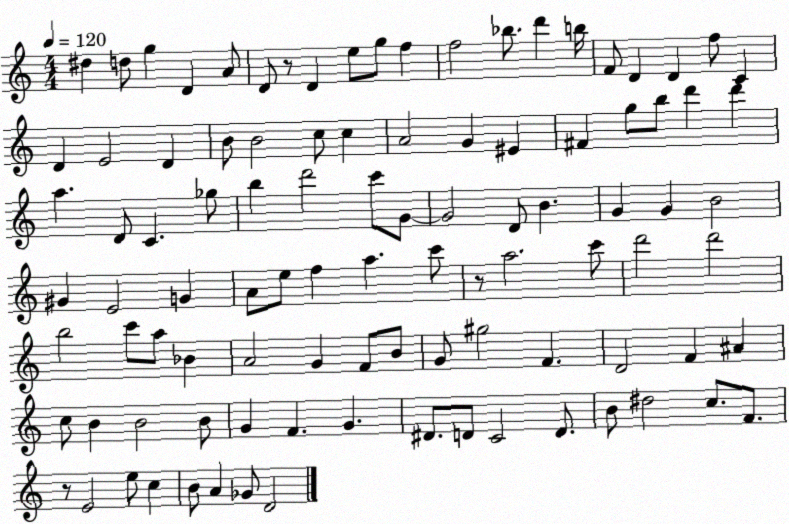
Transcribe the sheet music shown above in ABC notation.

X:1
T:
M:4/4
L:1/8
Q:1/4=120
K:C
^d2 =d g2 =D2 A | D z D2 e g f2 | f4 _b3/2 d'2 =b/2 | F D2 D2 f C2 |
D2 E4 D2 | B B4 c c2 | A4 G2 ^E2 | ^F2 g b d'2 d'2 |
a3 D C3 _g | b2 d'4 c' G- | G4 D B3 | G2 G2 B4 |
^G2 E4 =G2 | A e f2 a3 c' | z a6 c' | d'4 d'4 |
b4 c' a _B2 | A4 G2 F B | G ^g4 F3 | D4 F2 ^A2 |
c B2 B4 B | G2 F3 G3 | ^D3/2 =D C4 =D3/2 | B ^d4 c3/2 F3/2 |
z E4 e c2 | B A2 _G D4 |]